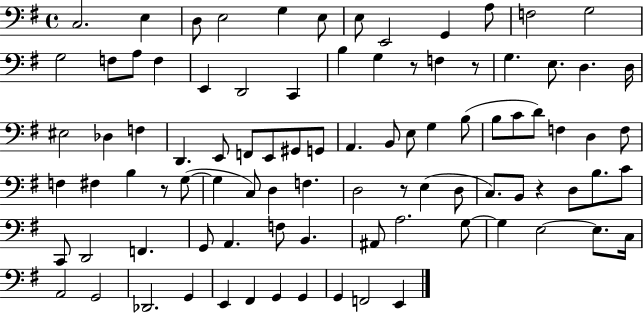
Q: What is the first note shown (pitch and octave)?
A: C3